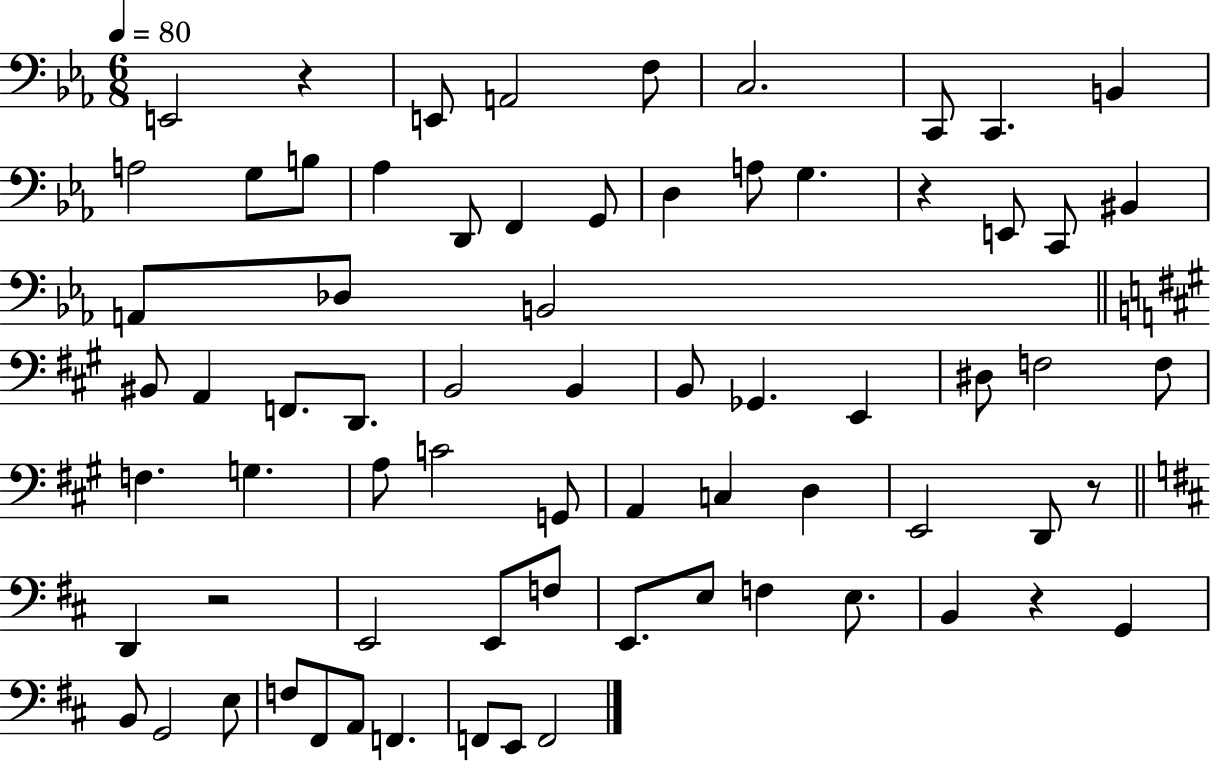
{
  \clef bass
  \numericTimeSignature
  \time 6/8
  \key ees \major
  \tempo 4 = 80
  e,2 r4 | e,8 a,2 f8 | c2. | c,8 c,4. b,4 | \break a2 g8 b8 | aes4 d,8 f,4 g,8 | d4 a8 g4. | r4 e,8 c,8 bis,4 | \break a,8 des8 b,2 | \bar "||" \break \key a \major bis,8 a,4 f,8. d,8. | b,2 b,4 | b,8 ges,4. e,4 | dis8 f2 f8 | \break f4. g4. | a8 c'2 g,8 | a,4 c4 d4 | e,2 d,8 r8 | \break \bar "||" \break \key b \minor d,4 r2 | e,2 e,8 f8 | e,8. e8 f4 e8. | b,4 r4 g,4 | \break b,8 g,2 e8 | f8 fis,8 a,8 f,4. | f,8 e,8 f,2 | \bar "|."
}